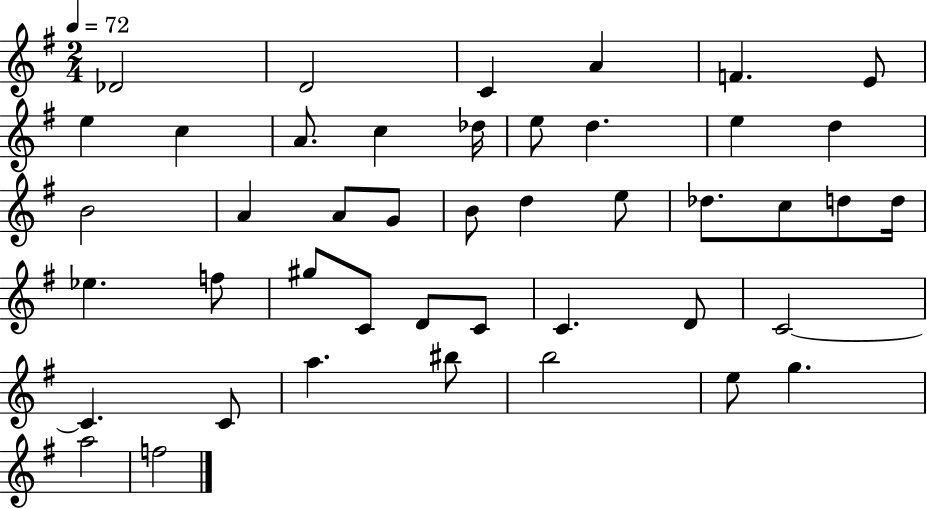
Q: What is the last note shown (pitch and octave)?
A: F5